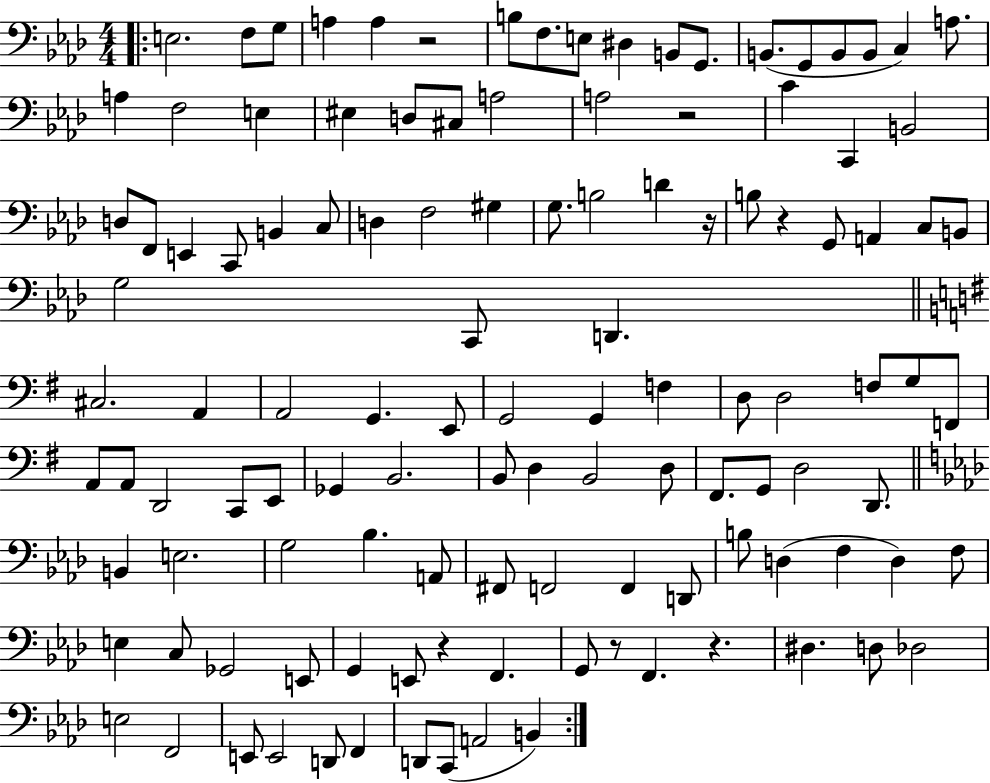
X:1
T:
M:4/4
L:1/8
K:Ab clef=bass
|: =E,6 F, G, | =A,2 =A,2 z4 | =B, F,3/2 =E, ^D,2 =B,, G,,3/2 | (=B,,3/2 G,, =B,, =B,, C,2) =A,3/2 |
=A,2 F,4 =E,2 | ^E,2 =D, ^C, =A,4 | =A,4 z4 | C2 C,,2 =B,,4 |
=D, F,, =E,,2 C,, =B,,2 C, | =D,2 F,4 ^G,2 | G,3/2 =B,4 =D2 z/2 | =B, z2 G,, =A,,2 C, =B,, |
G,4 C,, =D,,3 ||
K:G clef=bass
^C,6 A,,2 | A,,4 G,,3 E,, | G,,4 G,,2 =F,2 | D, D,4 =F, G, =F,, |
A,, A,, D,,4 C,, E,, | _G,,2 B,,6 | B,, D,2 B,,4 D, | F,,3/2 G,, D,4 D,,3/2 ||
K:Ab clef=bass
=B,,2 =E,6 | G,4 B,3 =A,, | ^F,, =F,,4 =F,,2 =D,, | =B, (=D,2 F,2 =D,2) F, |
=E,2 C, _G,,4 =E,, | G,,2 =E,, z2 F,,3 | G,, z F,,3 z3 | ^D,3 =D, _D,4 |
=E,4 F,,4 | =E,, =E,,4 =D,, F,,2 | =D,, (C,, =A,,4 =B,,2) :|